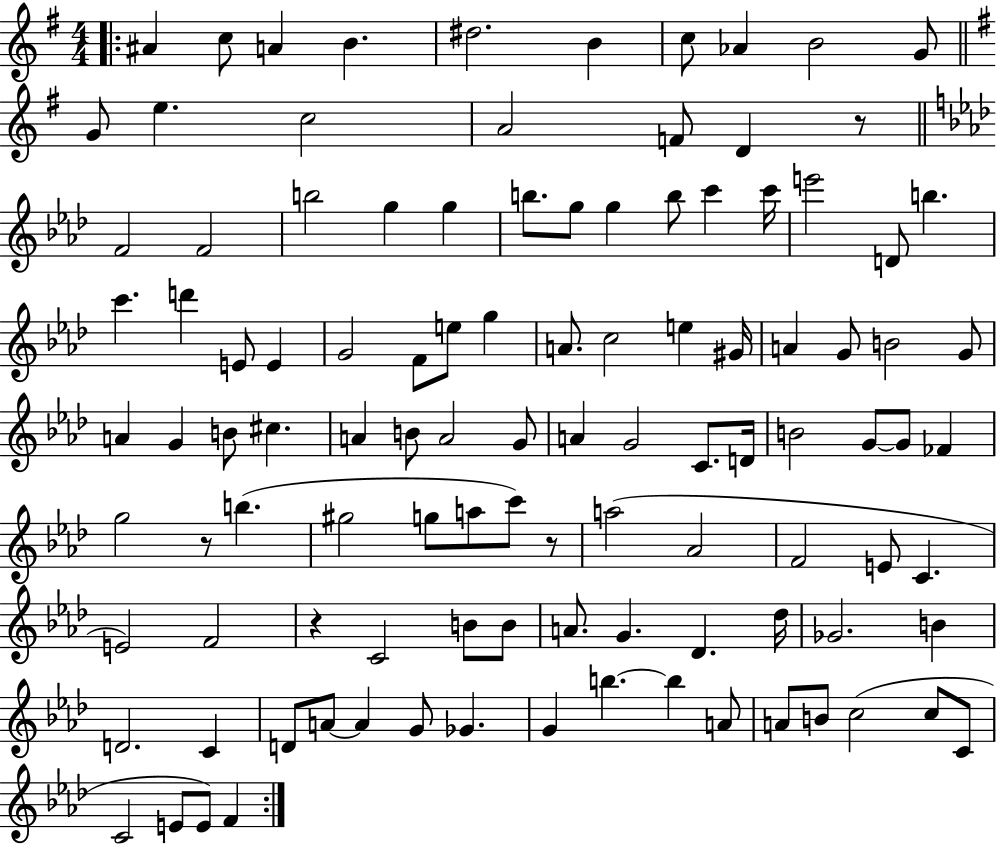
A#4/q C5/e A4/q B4/q. D#5/h. B4/q C5/e Ab4/q B4/h G4/e G4/e E5/q. C5/h A4/h F4/e D4/q R/e F4/h F4/h B5/h G5/q G5/q B5/e. G5/e G5/q B5/e C6/q C6/s E6/h D4/e B5/q. C6/q. D6/q E4/e E4/q G4/h F4/e E5/e G5/q A4/e. C5/h E5/q G#4/s A4/q G4/e B4/h G4/e A4/q G4/q B4/e C#5/q. A4/q B4/e A4/h G4/e A4/q G4/h C4/e. D4/s B4/h G4/e G4/e Fb4/q G5/h R/e B5/q. G#5/h G5/e A5/e C6/e R/e A5/h Ab4/h F4/h E4/e C4/q. E4/h F4/h R/q C4/h B4/e B4/e A4/e. G4/q. Db4/q. Db5/s Gb4/h. B4/q D4/h. C4/q D4/e A4/e A4/q G4/e Gb4/q. G4/q B5/q. B5/q A4/e A4/e B4/e C5/h C5/e C4/e C4/h E4/e E4/e F4/q